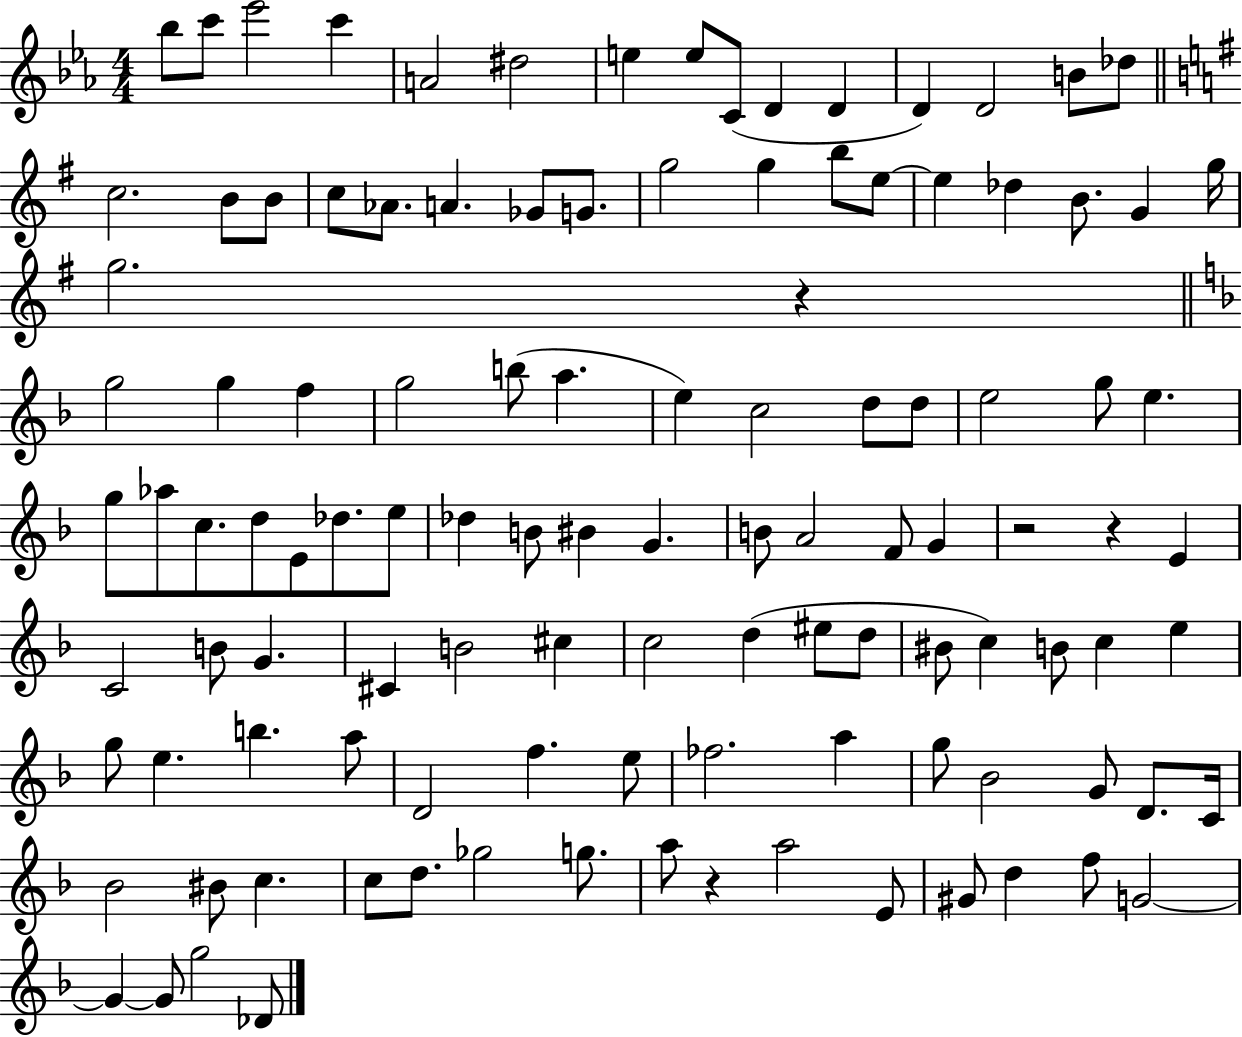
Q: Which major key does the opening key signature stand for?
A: Eb major